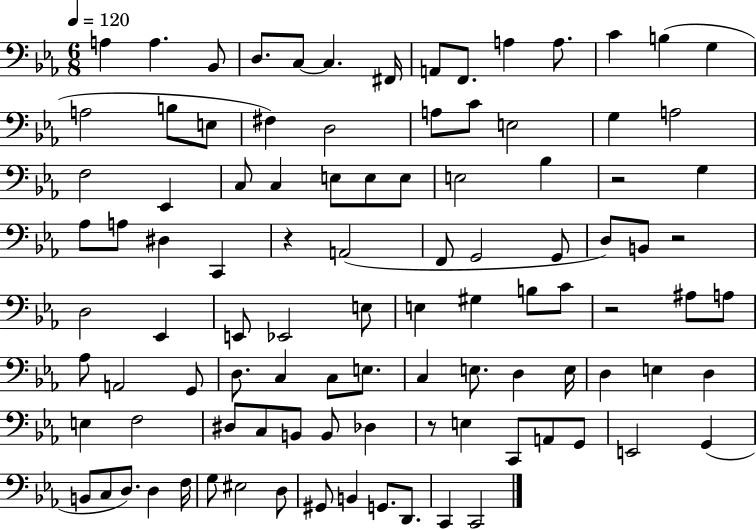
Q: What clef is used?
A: bass